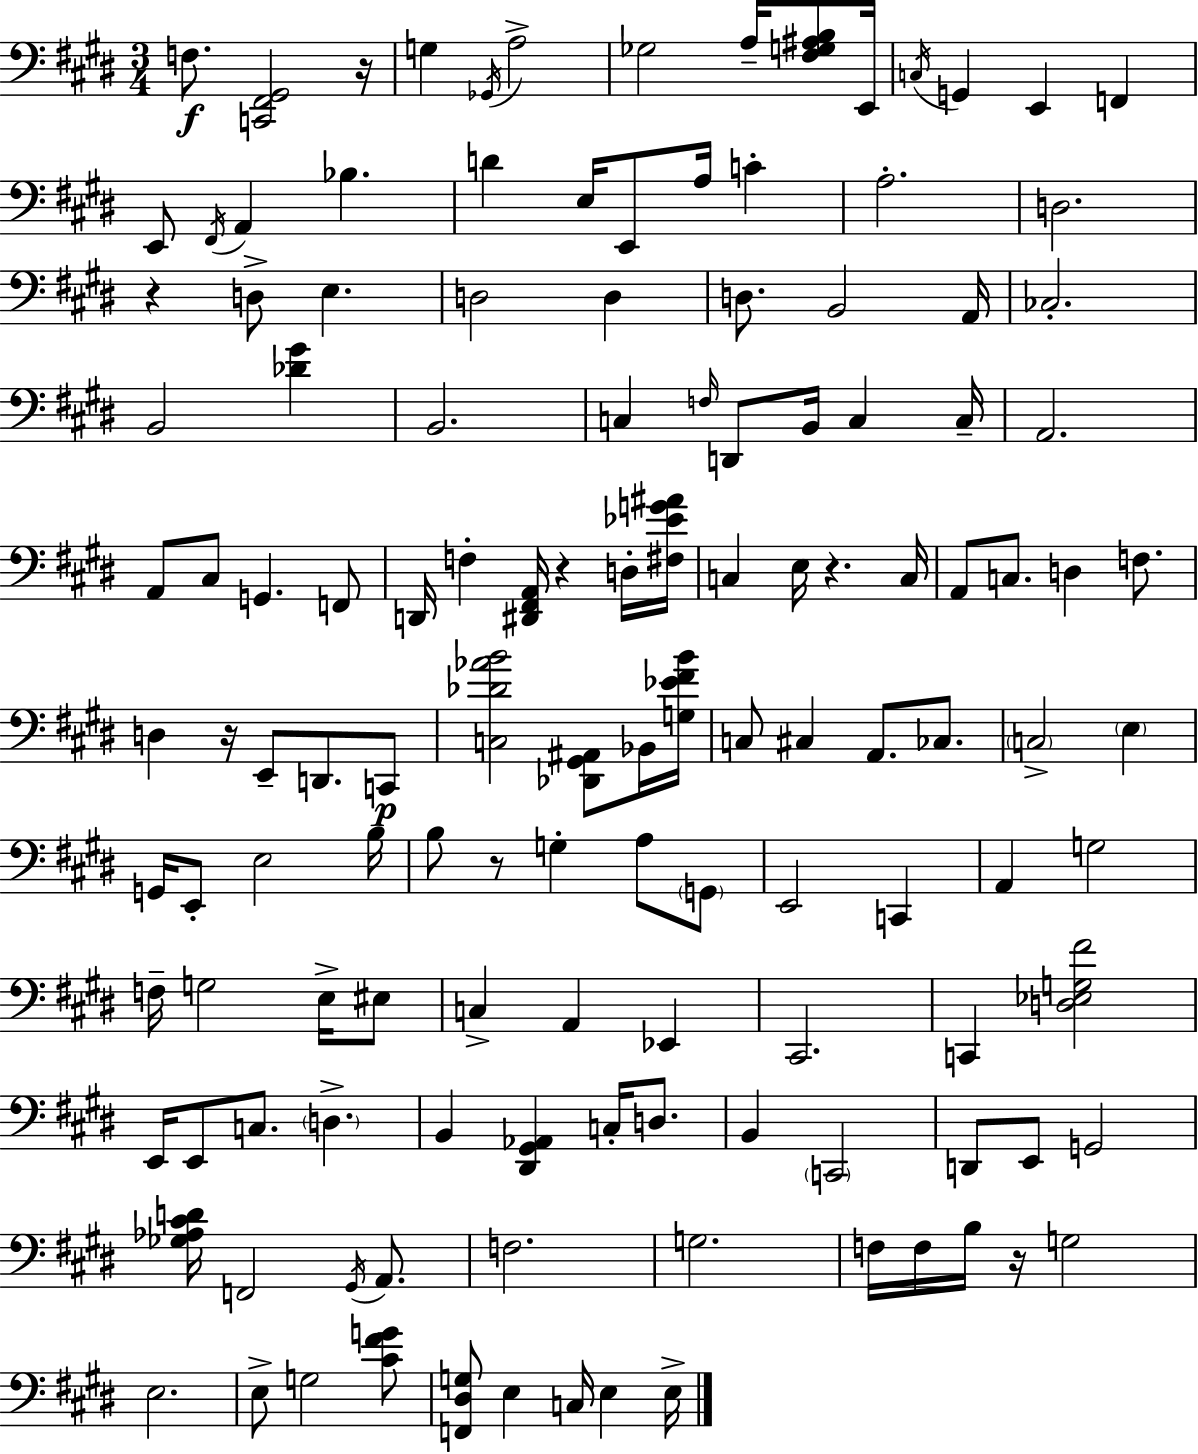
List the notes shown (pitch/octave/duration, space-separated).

F3/e. [C2,F#2,G#2]/h R/s G3/q {Gb2/s} A3/h Gb3/h A3/s [F#3,G3,A#3,B3]/e E2/s {C3/s} G2/q E2/q F2/q E2/e {F#2/s} A2/q Bb3/q. D4/q E3/s E2/e A3/s C4/q A3/h. D3/h. R/q D3/e E3/q. D3/h D3/q D3/e. B2/h A2/s Cb3/h. B2/h [Db4,G#4]/q B2/h. C3/q {F3/s} D2/e B2/s C3/q C3/s A2/h. A2/e C#3/e G2/q. F2/e D2/s F3/q [D#2,F#2,A2]/s R/q D3/s [F#3,Eb4,G4,A#4]/s C3/q E3/s R/q. C3/s A2/e C3/e. D3/q F3/e. D3/q R/s E2/e D2/e. C2/e [C3,Db4,Ab4,B4]/h [Db2,G#2,A#2]/e Bb2/s [G3,Eb4,F#4,B4]/s C3/e C#3/q A2/e. Cb3/e. C3/h E3/q G2/s E2/e E3/h B3/s B3/e R/e G3/q A3/e G2/e E2/h C2/q A2/q G3/h F3/s G3/h E3/s E#3/e C3/q A2/q Eb2/q C#2/h. C2/q [D3,Eb3,G3,F#4]/h E2/s E2/e C3/e. D3/q. B2/q [D#2,G#2,Ab2]/q C3/s D3/e. B2/q C2/h D2/e E2/e G2/h [Gb3,Ab3,C#4,D4]/s F2/h {G#2/s} A2/e. F3/h. G3/h. F3/s F3/s B3/s R/s G3/h E3/h. E3/e G3/h [C#4,F#4,G4]/e [F2,D#3,G3]/e E3/q C3/s E3/q E3/s